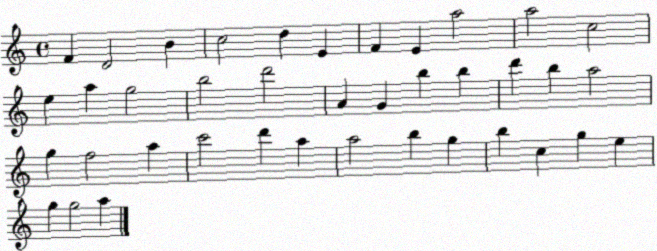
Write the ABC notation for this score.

X:1
T:
M:C
L:1/8
K:C
F2 D4 B2 | c4 d2 E2 | F2 E2 a4 | a4 c4 |
e2 a2 g4 | b4 d'4 | A2 G2 b2 b2 | d'2 b2 a4 |
g2 f4 a2 | c'4 d'2 a2 | a4 b2 g2 | b2 c2 g2 e2 |
g2 g4 a2 |]